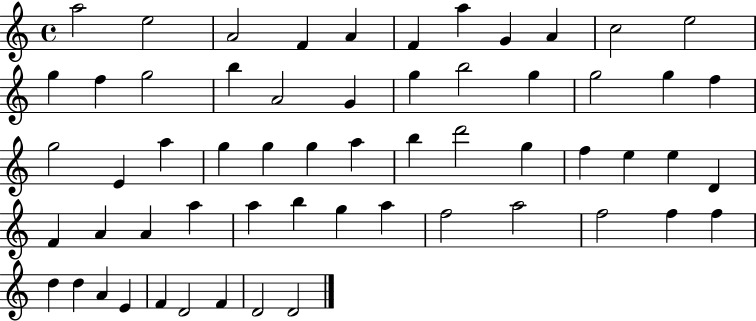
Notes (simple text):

A5/h E5/h A4/h F4/q A4/q F4/q A5/q G4/q A4/q C5/h E5/h G5/q F5/q G5/h B5/q A4/h G4/q G5/q B5/h G5/q G5/h G5/q F5/q G5/h E4/q A5/q G5/q G5/q G5/q A5/q B5/q D6/h G5/q F5/q E5/q E5/q D4/q F4/q A4/q A4/q A5/q A5/q B5/q G5/q A5/q F5/h A5/h F5/h F5/q F5/q D5/q D5/q A4/q E4/q F4/q D4/h F4/q D4/h D4/h